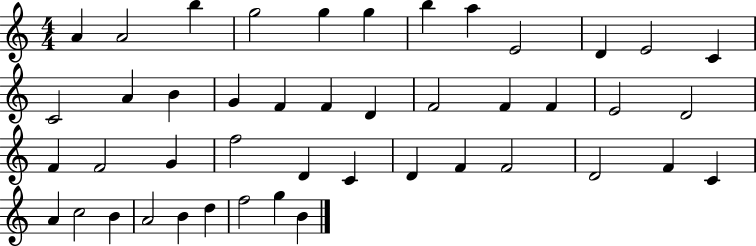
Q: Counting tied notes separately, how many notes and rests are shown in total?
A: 45